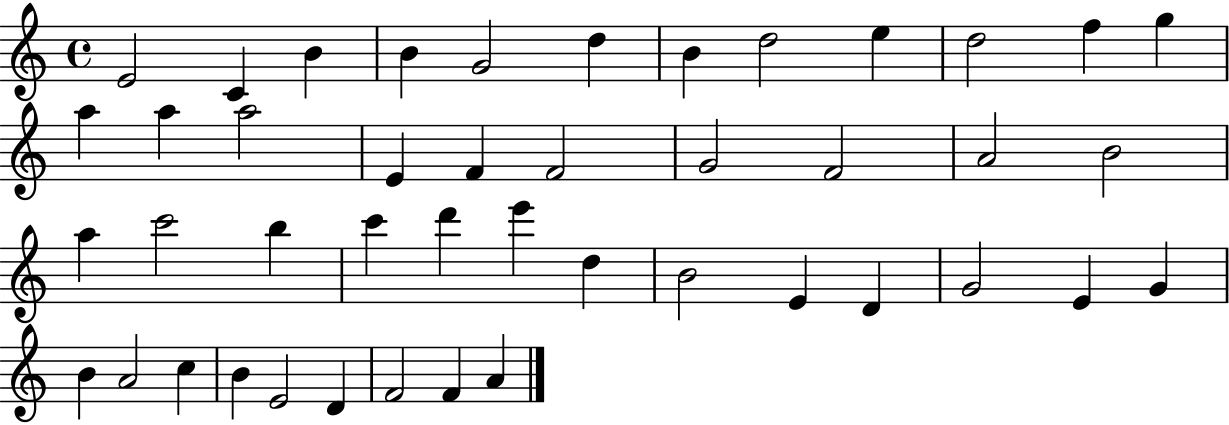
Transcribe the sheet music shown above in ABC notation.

X:1
T:
M:C
L:1/8
K:C
E4 C2 B2 | B2 G4 d2 | B2 d4 e2 | d4 f2 g2 |
a2 a2 a4 | E2 F2 F4 | G4 F4 | A4 B4 |
a2 c'4 b2 | c'2 d'2 e'2 d2 | B4 E2 D2 | G4 E2 G2 |
B2 A4 c2 | B2 E4 D2 | F4 F2 A2 |]